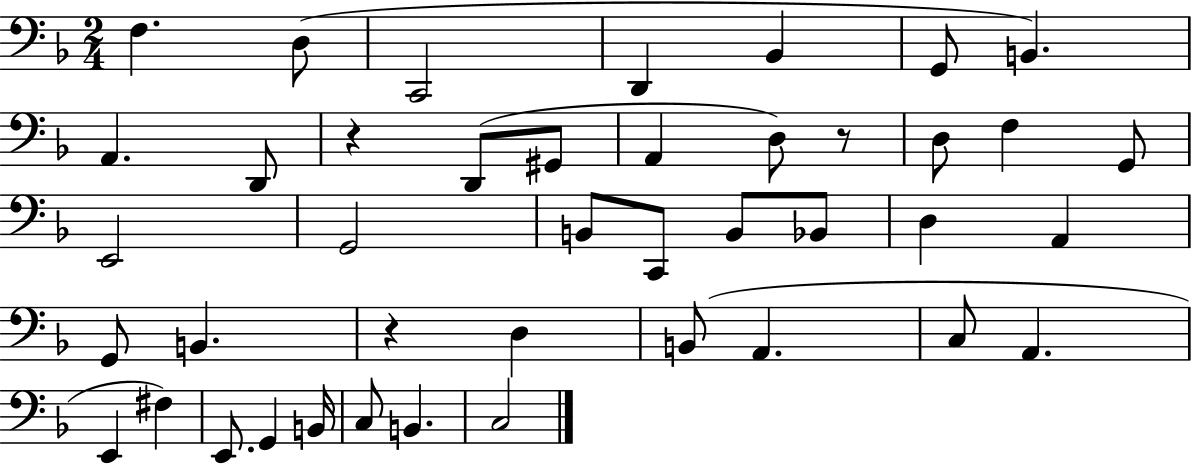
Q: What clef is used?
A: bass